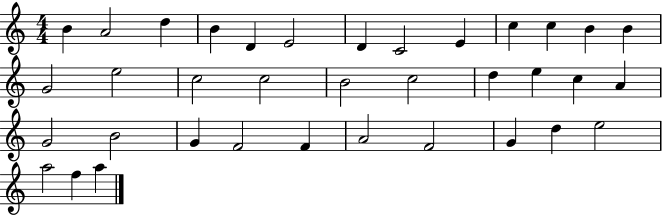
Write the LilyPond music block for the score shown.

{
  \clef treble
  \numericTimeSignature
  \time 4/4
  \key c \major
  b'4 a'2 d''4 | b'4 d'4 e'2 | d'4 c'2 e'4 | c''4 c''4 b'4 b'4 | \break g'2 e''2 | c''2 c''2 | b'2 c''2 | d''4 e''4 c''4 a'4 | \break g'2 b'2 | g'4 f'2 f'4 | a'2 f'2 | g'4 d''4 e''2 | \break a''2 f''4 a''4 | \bar "|."
}